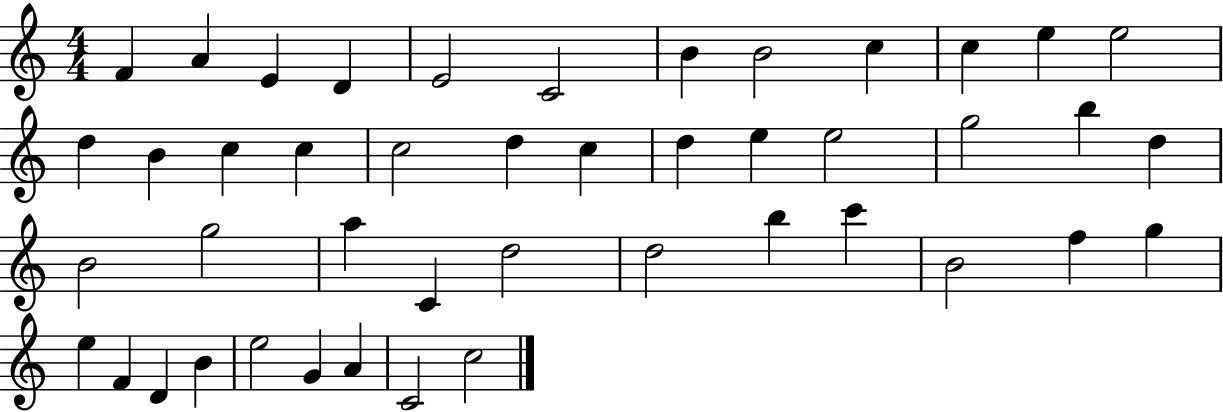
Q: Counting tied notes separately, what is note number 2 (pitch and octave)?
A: A4